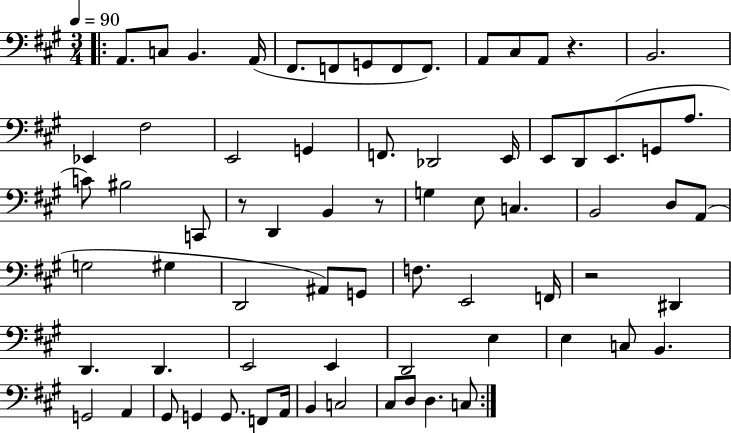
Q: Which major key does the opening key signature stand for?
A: A major